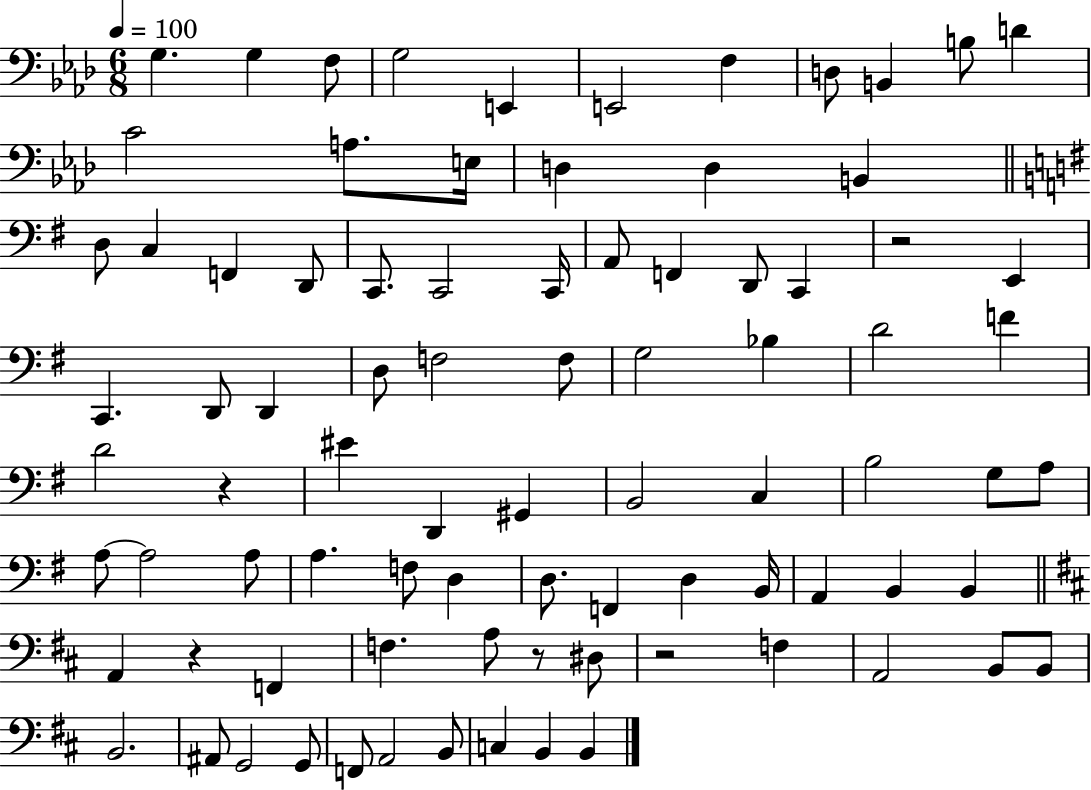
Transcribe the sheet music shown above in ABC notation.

X:1
T:
M:6/8
L:1/8
Q:1/4=100
K:Ab clef=bass
G,3 G,2 F, | G,4 =E,,2 | =E,,4 F,2 | =D, =B,,2 =B, =D2 |
C4 =A,3/2 =E,/2 | =D,2 =D,2 =B,,2 ||
K:Em clef=bass
D, C,2 =F,,2 D,, | C,,3/2 C,,4 C,,/2 | A,, =F,,2 D,, C,,2 | z4 E,,2 |
C,,3 D,, D,,2 | D, =F,4 =F, | G,4 _B,2 | D4 =F2 |
D4 z2 | ^E2 D,,2 ^G,,2 | B,,4 C,2 | B,4 G, A, |
A,- A,4 A, | A,3 =F, D,2 | D,3/2 =F,,2 D,2 B,,/2 | A,,2 B,,2 B,,2 ||
K:Bm clef=bass
A,,2 z2 =F,,2 | =F,3 A, z ^D, | z4 =F,2 | A,,4 B,, B,, |
B,,6 | ^A,, G,,4 G,, | =F,, A,,4 B,, | =C,2 B,,2 B,,2 |]